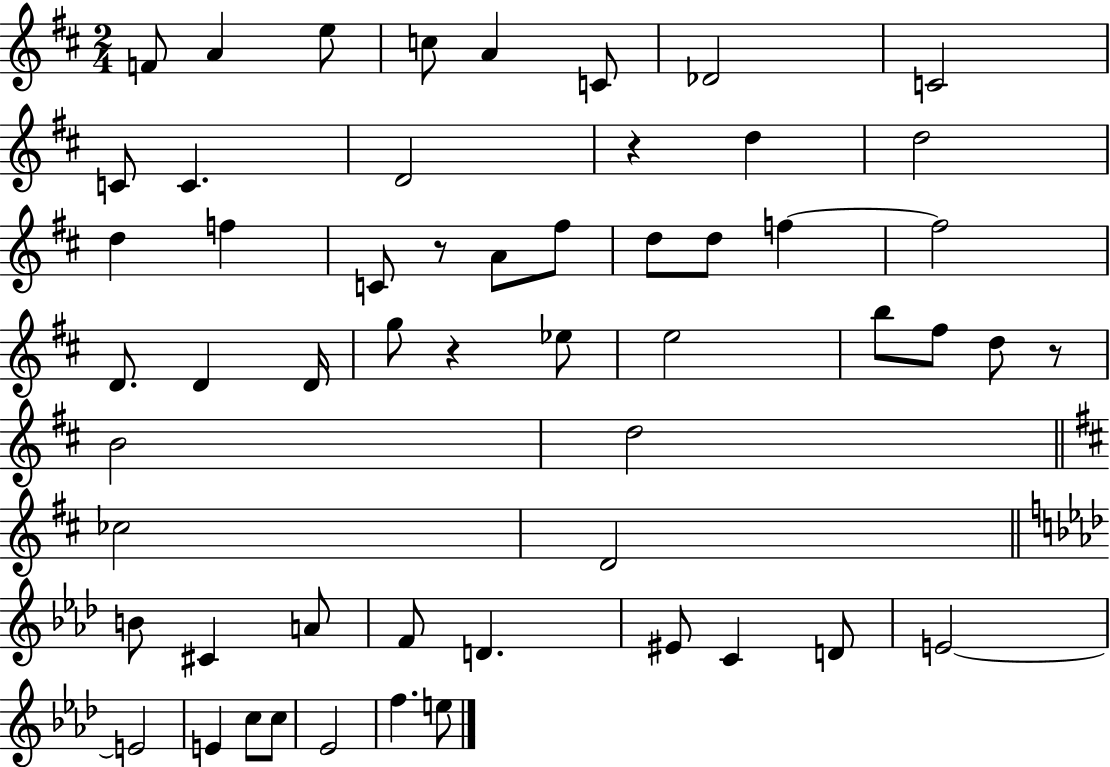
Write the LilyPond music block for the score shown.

{
  \clef treble
  \numericTimeSignature
  \time 2/4
  \key d \major
  f'8 a'4 e''8 | c''8 a'4 c'8 | des'2 | c'2 | \break c'8 c'4. | d'2 | r4 d''4 | d''2 | \break d''4 f''4 | c'8 r8 a'8 fis''8 | d''8 d''8 f''4~ | f''2 | \break d'8. d'4 d'16 | g''8 r4 ees''8 | e''2 | b''8 fis''8 d''8 r8 | \break b'2 | d''2 | \bar "||" \break \key d \major ces''2 | d'2 | \bar "||" \break \key f \minor b'8 cis'4 a'8 | f'8 d'4. | eis'8 c'4 d'8 | e'2~ | \break e'2 | e'4 c''8 c''8 | ees'2 | f''4. e''8 | \break \bar "|."
}